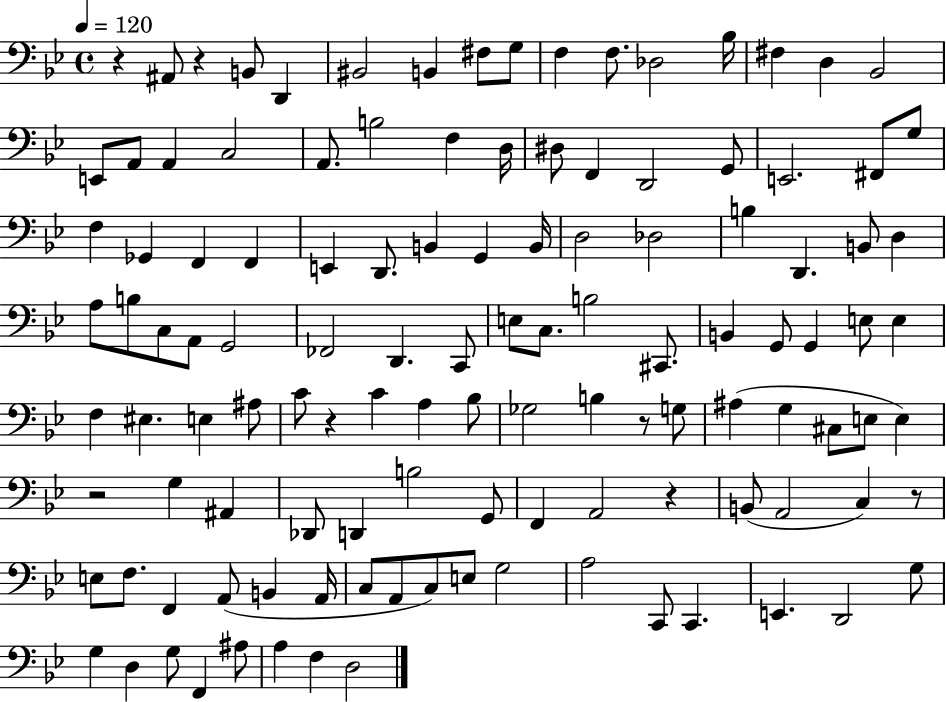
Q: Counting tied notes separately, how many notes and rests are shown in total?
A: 120